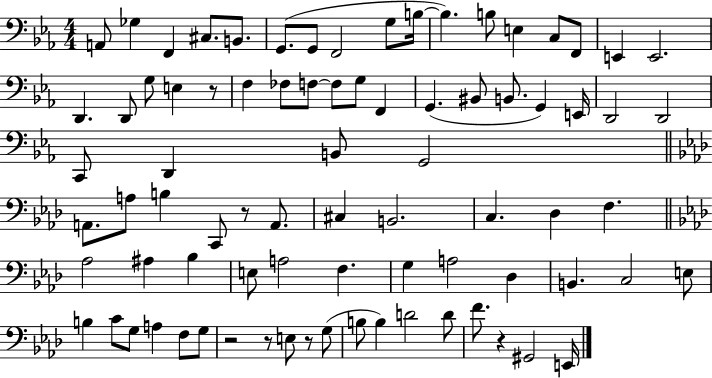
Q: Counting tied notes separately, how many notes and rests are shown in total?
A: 81